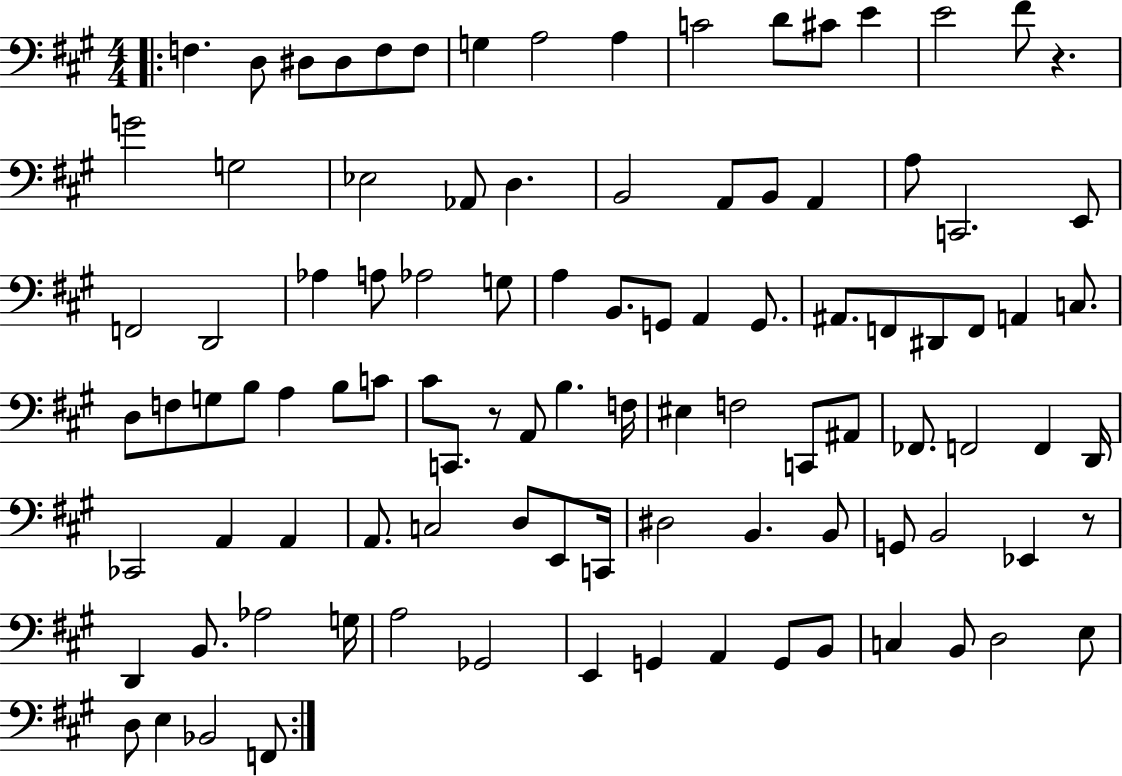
{
  \clef bass
  \numericTimeSignature
  \time 4/4
  \key a \major
  \repeat volta 2 { \bar ".|:" f4. d8 dis8 dis8 f8 f8 | g4 a2 a4 | c'2 d'8 cis'8 e'4 | e'2 fis'8 r4. | \break g'2 g2 | ees2 aes,8 d4. | b,2 a,8 b,8 a,4 | a8 c,2. e,8 | \break f,2 d,2 | aes4 a8 aes2 g8 | a4 b,8. g,8 a,4 g,8. | ais,8. f,8 dis,8 f,8 a,4 c8. | \break d8 f8 g8 b8 a4 b8 c'8 | cis'8 c,8. r8 a,8 b4. f16 | eis4 f2 c,8 ais,8 | fes,8. f,2 f,4 d,16 | \break ces,2 a,4 a,4 | a,8. c2 d8 e,8 c,16 | dis2 b,4. b,8 | g,8 b,2 ees,4 r8 | \break d,4 b,8. aes2 g16 | a2 ges,2 | e,4 g,4 a,4 g,8 b,8 | c4 b,8 d2 e8 | \break d8 e4 bes,2 f,8 | }
}